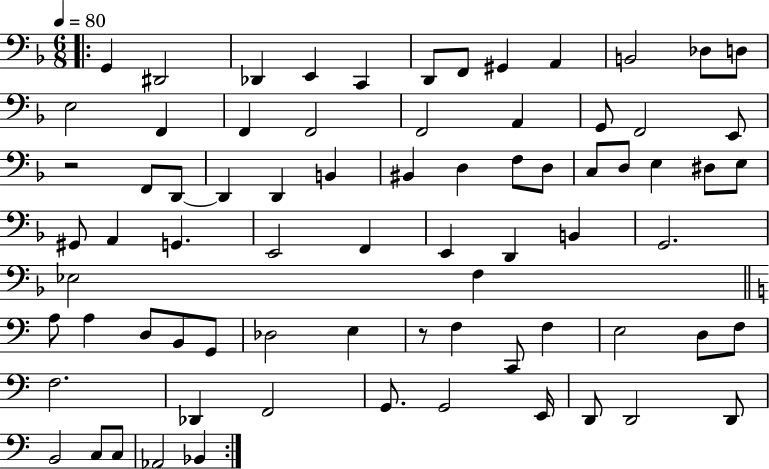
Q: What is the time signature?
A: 6/8